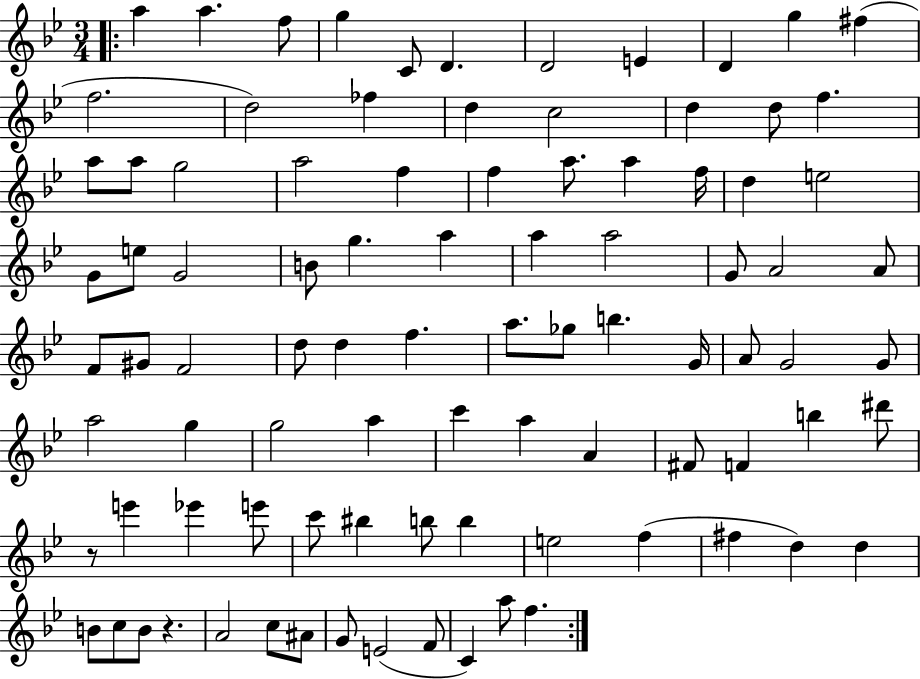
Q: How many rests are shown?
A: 2